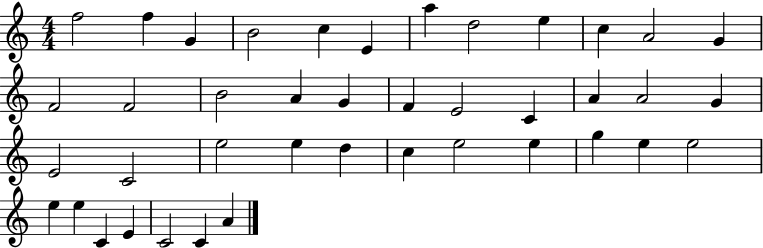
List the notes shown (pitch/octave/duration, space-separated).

F5/h F5/q G4/q B4/h C5/q E4/q A5/q D5/h E5/q C5/q A4/h G4/q F4/h F4/h B4/h A4/q G4/q F4/q E4/h C4/q A4/q A4/h G4/q E4/h C4/h E5/h E5/q D5/q C5/q E5/h E5/q G5/q E5/q E5/h E5/q E5/q C4/q E4/q C4/h C4/q A4/q